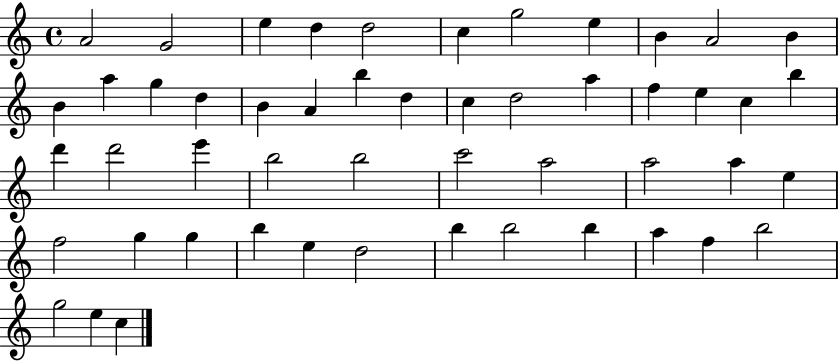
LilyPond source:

{
  \clef treble
  \time 4/4
  \defaultTimeSignature
  \key c \major
  a'2 g'2 | e''4 d''4 d''2 | c''4 g''2 e''4 | b'4 a'2 b'4 | \break b'4 a''4 g''4 d''4 | b'4 a'4 b''4 d''4 | c''4 d''2 a''4 | f''4 e''4 c''4 b''4 | \break d'''4 d'''2 e'''4 | b''2 b''2 | c'''2 a''2 | a''2 a''4 e''4 | \break f''2 g''4 g''4 | b''4 e''4 d''2 | b''4 b''2 b''4 | a''4 f''4 b''2 | \break g''2 e''4 c''4 | \bar "|."
}